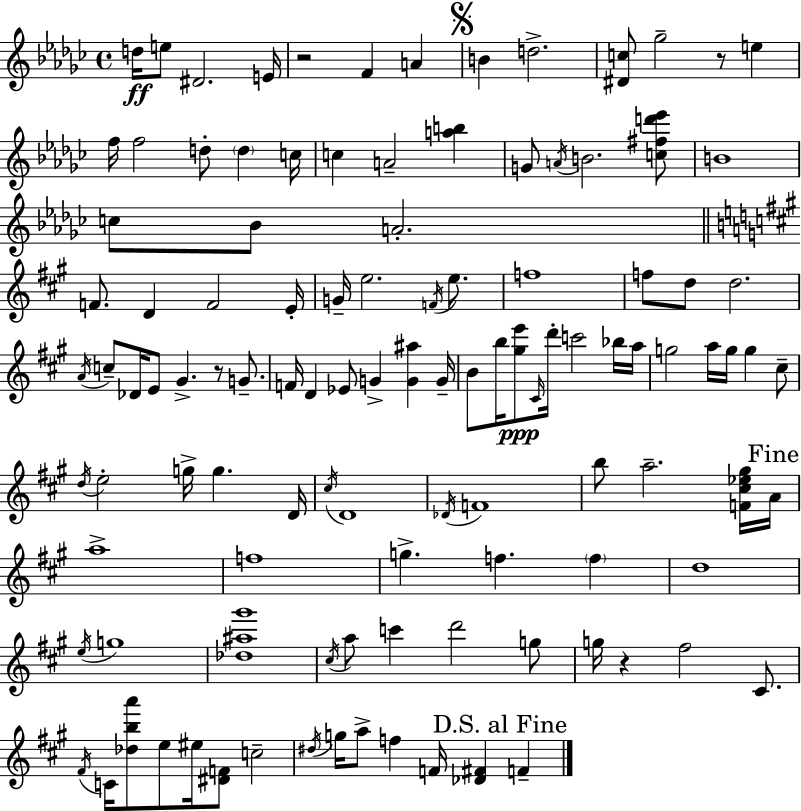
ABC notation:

X:1
T:
M:C
L:1/8
K:Ebm
!ff!=d/2 =e ^D6 =E/2 | z4 F2 =A2 !segno!| =B2 !accent!=d6 | [^D=c] !tenuto!g4 z =e2 |
f/2 f4 .=d =d2 =c/2 | =c2 !tenuto!=A4 [=a=b]2 | =G {/=A/2} =B6 [=c^f=d'e'] | =B8 |
=c B .=A6 ||
K:A
=F3/2 D2 =F4 .E/2 | !tenuto!=G/2 e6 {/=F/2} e3/2 | =f8 | =f d d6 |
{/A/2} !tenuto!=c _D/2 E !accent!G3 z !tenuto!=G3/2 | =F/2 D2 _E !accent!=G2 [=G^a]2 !tenuto!=G/2 | B b/2 !ppp![ge'] {C/2} .d'/2 =c'4 _b/2 a/2 | =g4 a/2 =g/2 =g2 !tenuto!c |
{/d/2} .e4 !accent!=g/2 =g3 D/2 | {/c/2} D8 | {/_D/2} =F8 | b !tenuto!a6 [=Fc_eg]/2 A/2 "^Fine"|
!accent!a8 | =f8 | !accent!=g3 =f3 =f2 | d8 |
{/e/2} =g8 | [_d^ag']8 | {/c/2} a =c'2 d'4 =g | =g/2 z2 f4 C3/2 |
{/F/2} =C/2 [_dba'] e ^e/2 [^D=F] !tenuto!=c4 | {/^d/2} =g/2 !accent!a =f2 =F/2 [_D^F]2 !tenuto!=F2 "^D.S. al Fine"|]